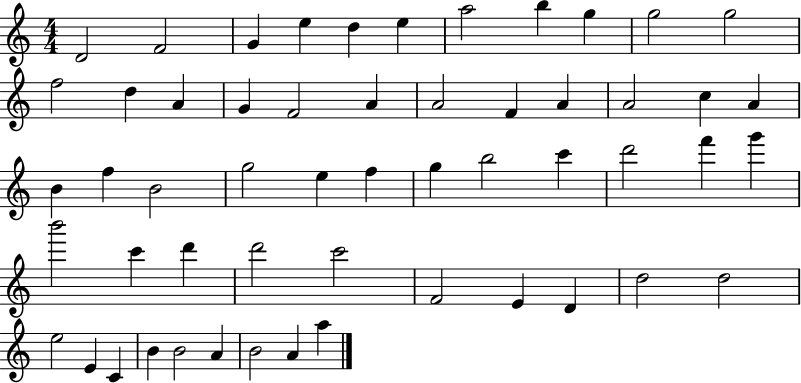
D4/h F4/h G4/q E5/q D5/q E5/q A5/h B5/q G5/q G5/h G5/h F5/h D5/q A4/q G4/q F4/h A4/q A4/h F4/q A4/q A4/h C5/q A4/q B4/q F5/q B4/h G5/h E5/q F5/q G5/q B5/h C6/q D6/h F6/q G6/q B6/h C6/q D6/q D6/h C6/h F4/h E4/q D4/q D5/h D5/h E5/h E4/q C4/q B4/q B4/h A4/q B4/h A4/q A5/q